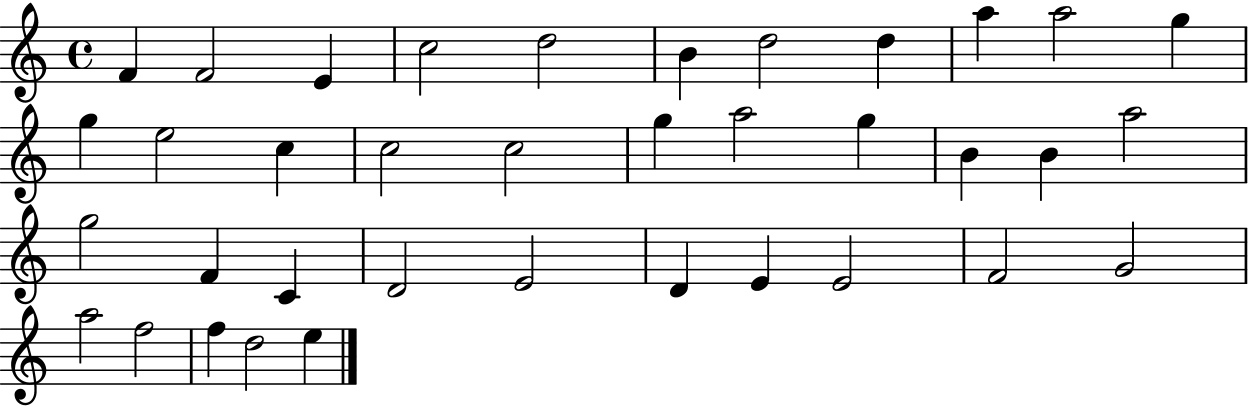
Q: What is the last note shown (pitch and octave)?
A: E5